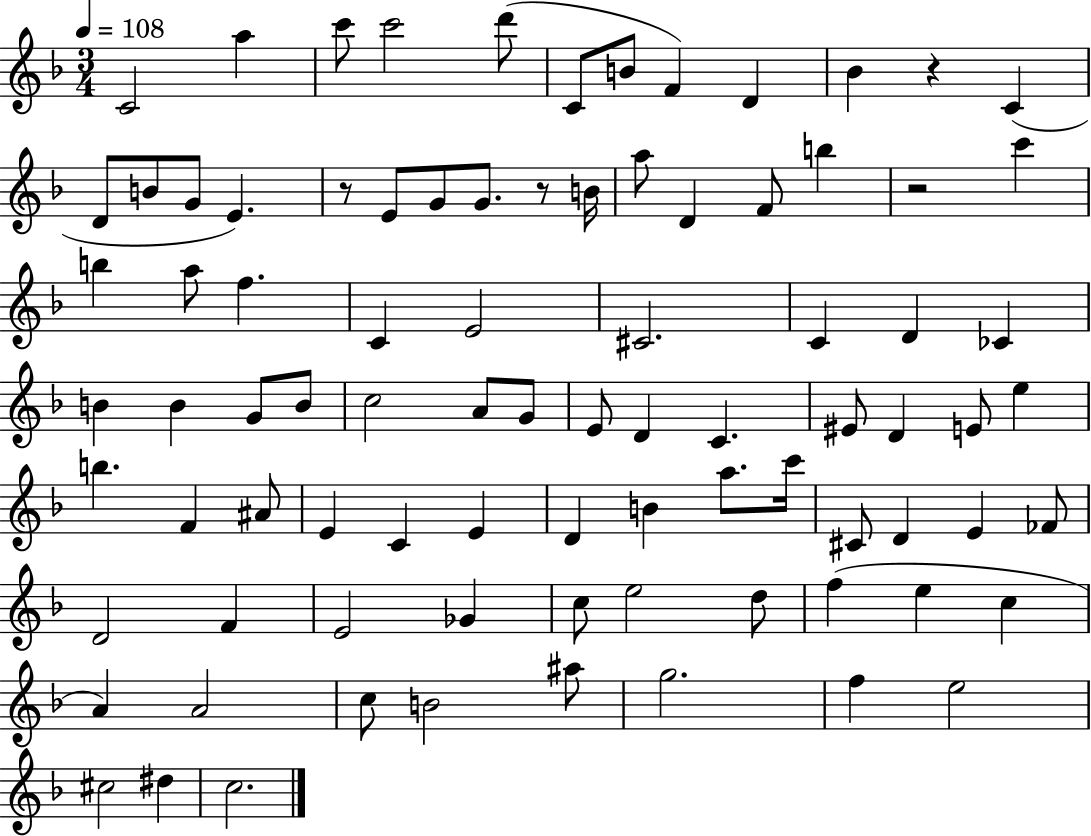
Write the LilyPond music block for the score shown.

{
  \clef treble
  \numericTimeSignature
  \time 3/4
  \key f \major
  \tempo 4 = 108
  c'2 a''4 | c'''8 c'''2 d'''8( | c'8 b'8 f'4) d'4 | bes'4 r4 c'4( | \break d'8 b'8 g'8 e'4.) | r8 e'8 g'8 g'8. r8 b'16 | a''8 d'4 f'8 b''4 | r2 c'''4 | \break b''4 a''8 f''4. | c'4 e'2 | cis'2. | c'4 d'4 ces'4 | \break b'4 b'4 g'8 b'8 | c''2 a'8 g'8 | e'8 d'4 c'4. | eis'8 d'4 e'8 e''4 | \break b''4. f'4 ais'8 | e'4 c'4 e'4 | d'4 b'4 a''8. c'''16 | cis'8 d'4 e'4 fes'8 | \break d'2 f'4 | e'2 ges'4 | c''8 e''2 d''8 | f''4( e''4 c''4 | \break a'4) a'2 | c''8 b'2 ais''8 | g''2. | f''4 e''2 | \break cis''2 dis''4 | c''2. | \bar "|."
}